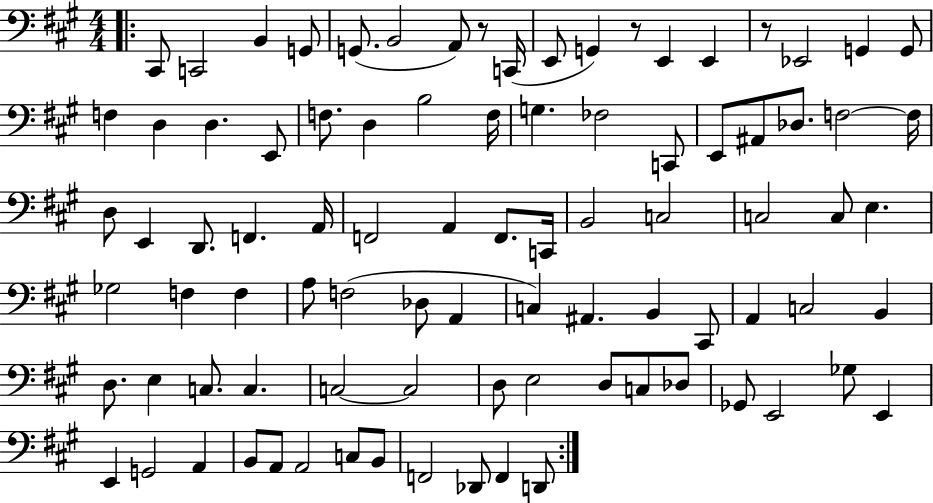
{
  \clef bass
  \numericTimeSignature
  \time 4/4
  \key a \major
  \repeat volta 2 { \bar ".|:" cis,8 c,2 b,4 g,8 | g,8.( b,2 a,8) r8 c,16( | e,8 g,4) r8 e,4 e,4 | r8 ees,2 g,4 g,8 | \break f4 d4 d4. e,8 | f8. d4 b2 f16 | g4. fes2 c,8 | e,8 ais,8 des8. f2~ f16 | \break d8 e,4 d,8. f,4. a,16 | f,2 a,4 f,8. c,16 | b,2 c2 | c2 c8 e4. | \break ges2 f4 f4 | a8 f2( des8 a,4 | c4) ais,4. b,4 cis,8 | a,4 c2 b,4 | \break d8. e4 c8. c4. | c2~ c2 | d8 e2 d8 c8 des8 | ges,8 e,2 ges8 e,4 | \break e,4 g,2 a,4 | b,8 a,8 a,2 c8 b,8 | f,2 des,8 f,4 d,8 | }
}